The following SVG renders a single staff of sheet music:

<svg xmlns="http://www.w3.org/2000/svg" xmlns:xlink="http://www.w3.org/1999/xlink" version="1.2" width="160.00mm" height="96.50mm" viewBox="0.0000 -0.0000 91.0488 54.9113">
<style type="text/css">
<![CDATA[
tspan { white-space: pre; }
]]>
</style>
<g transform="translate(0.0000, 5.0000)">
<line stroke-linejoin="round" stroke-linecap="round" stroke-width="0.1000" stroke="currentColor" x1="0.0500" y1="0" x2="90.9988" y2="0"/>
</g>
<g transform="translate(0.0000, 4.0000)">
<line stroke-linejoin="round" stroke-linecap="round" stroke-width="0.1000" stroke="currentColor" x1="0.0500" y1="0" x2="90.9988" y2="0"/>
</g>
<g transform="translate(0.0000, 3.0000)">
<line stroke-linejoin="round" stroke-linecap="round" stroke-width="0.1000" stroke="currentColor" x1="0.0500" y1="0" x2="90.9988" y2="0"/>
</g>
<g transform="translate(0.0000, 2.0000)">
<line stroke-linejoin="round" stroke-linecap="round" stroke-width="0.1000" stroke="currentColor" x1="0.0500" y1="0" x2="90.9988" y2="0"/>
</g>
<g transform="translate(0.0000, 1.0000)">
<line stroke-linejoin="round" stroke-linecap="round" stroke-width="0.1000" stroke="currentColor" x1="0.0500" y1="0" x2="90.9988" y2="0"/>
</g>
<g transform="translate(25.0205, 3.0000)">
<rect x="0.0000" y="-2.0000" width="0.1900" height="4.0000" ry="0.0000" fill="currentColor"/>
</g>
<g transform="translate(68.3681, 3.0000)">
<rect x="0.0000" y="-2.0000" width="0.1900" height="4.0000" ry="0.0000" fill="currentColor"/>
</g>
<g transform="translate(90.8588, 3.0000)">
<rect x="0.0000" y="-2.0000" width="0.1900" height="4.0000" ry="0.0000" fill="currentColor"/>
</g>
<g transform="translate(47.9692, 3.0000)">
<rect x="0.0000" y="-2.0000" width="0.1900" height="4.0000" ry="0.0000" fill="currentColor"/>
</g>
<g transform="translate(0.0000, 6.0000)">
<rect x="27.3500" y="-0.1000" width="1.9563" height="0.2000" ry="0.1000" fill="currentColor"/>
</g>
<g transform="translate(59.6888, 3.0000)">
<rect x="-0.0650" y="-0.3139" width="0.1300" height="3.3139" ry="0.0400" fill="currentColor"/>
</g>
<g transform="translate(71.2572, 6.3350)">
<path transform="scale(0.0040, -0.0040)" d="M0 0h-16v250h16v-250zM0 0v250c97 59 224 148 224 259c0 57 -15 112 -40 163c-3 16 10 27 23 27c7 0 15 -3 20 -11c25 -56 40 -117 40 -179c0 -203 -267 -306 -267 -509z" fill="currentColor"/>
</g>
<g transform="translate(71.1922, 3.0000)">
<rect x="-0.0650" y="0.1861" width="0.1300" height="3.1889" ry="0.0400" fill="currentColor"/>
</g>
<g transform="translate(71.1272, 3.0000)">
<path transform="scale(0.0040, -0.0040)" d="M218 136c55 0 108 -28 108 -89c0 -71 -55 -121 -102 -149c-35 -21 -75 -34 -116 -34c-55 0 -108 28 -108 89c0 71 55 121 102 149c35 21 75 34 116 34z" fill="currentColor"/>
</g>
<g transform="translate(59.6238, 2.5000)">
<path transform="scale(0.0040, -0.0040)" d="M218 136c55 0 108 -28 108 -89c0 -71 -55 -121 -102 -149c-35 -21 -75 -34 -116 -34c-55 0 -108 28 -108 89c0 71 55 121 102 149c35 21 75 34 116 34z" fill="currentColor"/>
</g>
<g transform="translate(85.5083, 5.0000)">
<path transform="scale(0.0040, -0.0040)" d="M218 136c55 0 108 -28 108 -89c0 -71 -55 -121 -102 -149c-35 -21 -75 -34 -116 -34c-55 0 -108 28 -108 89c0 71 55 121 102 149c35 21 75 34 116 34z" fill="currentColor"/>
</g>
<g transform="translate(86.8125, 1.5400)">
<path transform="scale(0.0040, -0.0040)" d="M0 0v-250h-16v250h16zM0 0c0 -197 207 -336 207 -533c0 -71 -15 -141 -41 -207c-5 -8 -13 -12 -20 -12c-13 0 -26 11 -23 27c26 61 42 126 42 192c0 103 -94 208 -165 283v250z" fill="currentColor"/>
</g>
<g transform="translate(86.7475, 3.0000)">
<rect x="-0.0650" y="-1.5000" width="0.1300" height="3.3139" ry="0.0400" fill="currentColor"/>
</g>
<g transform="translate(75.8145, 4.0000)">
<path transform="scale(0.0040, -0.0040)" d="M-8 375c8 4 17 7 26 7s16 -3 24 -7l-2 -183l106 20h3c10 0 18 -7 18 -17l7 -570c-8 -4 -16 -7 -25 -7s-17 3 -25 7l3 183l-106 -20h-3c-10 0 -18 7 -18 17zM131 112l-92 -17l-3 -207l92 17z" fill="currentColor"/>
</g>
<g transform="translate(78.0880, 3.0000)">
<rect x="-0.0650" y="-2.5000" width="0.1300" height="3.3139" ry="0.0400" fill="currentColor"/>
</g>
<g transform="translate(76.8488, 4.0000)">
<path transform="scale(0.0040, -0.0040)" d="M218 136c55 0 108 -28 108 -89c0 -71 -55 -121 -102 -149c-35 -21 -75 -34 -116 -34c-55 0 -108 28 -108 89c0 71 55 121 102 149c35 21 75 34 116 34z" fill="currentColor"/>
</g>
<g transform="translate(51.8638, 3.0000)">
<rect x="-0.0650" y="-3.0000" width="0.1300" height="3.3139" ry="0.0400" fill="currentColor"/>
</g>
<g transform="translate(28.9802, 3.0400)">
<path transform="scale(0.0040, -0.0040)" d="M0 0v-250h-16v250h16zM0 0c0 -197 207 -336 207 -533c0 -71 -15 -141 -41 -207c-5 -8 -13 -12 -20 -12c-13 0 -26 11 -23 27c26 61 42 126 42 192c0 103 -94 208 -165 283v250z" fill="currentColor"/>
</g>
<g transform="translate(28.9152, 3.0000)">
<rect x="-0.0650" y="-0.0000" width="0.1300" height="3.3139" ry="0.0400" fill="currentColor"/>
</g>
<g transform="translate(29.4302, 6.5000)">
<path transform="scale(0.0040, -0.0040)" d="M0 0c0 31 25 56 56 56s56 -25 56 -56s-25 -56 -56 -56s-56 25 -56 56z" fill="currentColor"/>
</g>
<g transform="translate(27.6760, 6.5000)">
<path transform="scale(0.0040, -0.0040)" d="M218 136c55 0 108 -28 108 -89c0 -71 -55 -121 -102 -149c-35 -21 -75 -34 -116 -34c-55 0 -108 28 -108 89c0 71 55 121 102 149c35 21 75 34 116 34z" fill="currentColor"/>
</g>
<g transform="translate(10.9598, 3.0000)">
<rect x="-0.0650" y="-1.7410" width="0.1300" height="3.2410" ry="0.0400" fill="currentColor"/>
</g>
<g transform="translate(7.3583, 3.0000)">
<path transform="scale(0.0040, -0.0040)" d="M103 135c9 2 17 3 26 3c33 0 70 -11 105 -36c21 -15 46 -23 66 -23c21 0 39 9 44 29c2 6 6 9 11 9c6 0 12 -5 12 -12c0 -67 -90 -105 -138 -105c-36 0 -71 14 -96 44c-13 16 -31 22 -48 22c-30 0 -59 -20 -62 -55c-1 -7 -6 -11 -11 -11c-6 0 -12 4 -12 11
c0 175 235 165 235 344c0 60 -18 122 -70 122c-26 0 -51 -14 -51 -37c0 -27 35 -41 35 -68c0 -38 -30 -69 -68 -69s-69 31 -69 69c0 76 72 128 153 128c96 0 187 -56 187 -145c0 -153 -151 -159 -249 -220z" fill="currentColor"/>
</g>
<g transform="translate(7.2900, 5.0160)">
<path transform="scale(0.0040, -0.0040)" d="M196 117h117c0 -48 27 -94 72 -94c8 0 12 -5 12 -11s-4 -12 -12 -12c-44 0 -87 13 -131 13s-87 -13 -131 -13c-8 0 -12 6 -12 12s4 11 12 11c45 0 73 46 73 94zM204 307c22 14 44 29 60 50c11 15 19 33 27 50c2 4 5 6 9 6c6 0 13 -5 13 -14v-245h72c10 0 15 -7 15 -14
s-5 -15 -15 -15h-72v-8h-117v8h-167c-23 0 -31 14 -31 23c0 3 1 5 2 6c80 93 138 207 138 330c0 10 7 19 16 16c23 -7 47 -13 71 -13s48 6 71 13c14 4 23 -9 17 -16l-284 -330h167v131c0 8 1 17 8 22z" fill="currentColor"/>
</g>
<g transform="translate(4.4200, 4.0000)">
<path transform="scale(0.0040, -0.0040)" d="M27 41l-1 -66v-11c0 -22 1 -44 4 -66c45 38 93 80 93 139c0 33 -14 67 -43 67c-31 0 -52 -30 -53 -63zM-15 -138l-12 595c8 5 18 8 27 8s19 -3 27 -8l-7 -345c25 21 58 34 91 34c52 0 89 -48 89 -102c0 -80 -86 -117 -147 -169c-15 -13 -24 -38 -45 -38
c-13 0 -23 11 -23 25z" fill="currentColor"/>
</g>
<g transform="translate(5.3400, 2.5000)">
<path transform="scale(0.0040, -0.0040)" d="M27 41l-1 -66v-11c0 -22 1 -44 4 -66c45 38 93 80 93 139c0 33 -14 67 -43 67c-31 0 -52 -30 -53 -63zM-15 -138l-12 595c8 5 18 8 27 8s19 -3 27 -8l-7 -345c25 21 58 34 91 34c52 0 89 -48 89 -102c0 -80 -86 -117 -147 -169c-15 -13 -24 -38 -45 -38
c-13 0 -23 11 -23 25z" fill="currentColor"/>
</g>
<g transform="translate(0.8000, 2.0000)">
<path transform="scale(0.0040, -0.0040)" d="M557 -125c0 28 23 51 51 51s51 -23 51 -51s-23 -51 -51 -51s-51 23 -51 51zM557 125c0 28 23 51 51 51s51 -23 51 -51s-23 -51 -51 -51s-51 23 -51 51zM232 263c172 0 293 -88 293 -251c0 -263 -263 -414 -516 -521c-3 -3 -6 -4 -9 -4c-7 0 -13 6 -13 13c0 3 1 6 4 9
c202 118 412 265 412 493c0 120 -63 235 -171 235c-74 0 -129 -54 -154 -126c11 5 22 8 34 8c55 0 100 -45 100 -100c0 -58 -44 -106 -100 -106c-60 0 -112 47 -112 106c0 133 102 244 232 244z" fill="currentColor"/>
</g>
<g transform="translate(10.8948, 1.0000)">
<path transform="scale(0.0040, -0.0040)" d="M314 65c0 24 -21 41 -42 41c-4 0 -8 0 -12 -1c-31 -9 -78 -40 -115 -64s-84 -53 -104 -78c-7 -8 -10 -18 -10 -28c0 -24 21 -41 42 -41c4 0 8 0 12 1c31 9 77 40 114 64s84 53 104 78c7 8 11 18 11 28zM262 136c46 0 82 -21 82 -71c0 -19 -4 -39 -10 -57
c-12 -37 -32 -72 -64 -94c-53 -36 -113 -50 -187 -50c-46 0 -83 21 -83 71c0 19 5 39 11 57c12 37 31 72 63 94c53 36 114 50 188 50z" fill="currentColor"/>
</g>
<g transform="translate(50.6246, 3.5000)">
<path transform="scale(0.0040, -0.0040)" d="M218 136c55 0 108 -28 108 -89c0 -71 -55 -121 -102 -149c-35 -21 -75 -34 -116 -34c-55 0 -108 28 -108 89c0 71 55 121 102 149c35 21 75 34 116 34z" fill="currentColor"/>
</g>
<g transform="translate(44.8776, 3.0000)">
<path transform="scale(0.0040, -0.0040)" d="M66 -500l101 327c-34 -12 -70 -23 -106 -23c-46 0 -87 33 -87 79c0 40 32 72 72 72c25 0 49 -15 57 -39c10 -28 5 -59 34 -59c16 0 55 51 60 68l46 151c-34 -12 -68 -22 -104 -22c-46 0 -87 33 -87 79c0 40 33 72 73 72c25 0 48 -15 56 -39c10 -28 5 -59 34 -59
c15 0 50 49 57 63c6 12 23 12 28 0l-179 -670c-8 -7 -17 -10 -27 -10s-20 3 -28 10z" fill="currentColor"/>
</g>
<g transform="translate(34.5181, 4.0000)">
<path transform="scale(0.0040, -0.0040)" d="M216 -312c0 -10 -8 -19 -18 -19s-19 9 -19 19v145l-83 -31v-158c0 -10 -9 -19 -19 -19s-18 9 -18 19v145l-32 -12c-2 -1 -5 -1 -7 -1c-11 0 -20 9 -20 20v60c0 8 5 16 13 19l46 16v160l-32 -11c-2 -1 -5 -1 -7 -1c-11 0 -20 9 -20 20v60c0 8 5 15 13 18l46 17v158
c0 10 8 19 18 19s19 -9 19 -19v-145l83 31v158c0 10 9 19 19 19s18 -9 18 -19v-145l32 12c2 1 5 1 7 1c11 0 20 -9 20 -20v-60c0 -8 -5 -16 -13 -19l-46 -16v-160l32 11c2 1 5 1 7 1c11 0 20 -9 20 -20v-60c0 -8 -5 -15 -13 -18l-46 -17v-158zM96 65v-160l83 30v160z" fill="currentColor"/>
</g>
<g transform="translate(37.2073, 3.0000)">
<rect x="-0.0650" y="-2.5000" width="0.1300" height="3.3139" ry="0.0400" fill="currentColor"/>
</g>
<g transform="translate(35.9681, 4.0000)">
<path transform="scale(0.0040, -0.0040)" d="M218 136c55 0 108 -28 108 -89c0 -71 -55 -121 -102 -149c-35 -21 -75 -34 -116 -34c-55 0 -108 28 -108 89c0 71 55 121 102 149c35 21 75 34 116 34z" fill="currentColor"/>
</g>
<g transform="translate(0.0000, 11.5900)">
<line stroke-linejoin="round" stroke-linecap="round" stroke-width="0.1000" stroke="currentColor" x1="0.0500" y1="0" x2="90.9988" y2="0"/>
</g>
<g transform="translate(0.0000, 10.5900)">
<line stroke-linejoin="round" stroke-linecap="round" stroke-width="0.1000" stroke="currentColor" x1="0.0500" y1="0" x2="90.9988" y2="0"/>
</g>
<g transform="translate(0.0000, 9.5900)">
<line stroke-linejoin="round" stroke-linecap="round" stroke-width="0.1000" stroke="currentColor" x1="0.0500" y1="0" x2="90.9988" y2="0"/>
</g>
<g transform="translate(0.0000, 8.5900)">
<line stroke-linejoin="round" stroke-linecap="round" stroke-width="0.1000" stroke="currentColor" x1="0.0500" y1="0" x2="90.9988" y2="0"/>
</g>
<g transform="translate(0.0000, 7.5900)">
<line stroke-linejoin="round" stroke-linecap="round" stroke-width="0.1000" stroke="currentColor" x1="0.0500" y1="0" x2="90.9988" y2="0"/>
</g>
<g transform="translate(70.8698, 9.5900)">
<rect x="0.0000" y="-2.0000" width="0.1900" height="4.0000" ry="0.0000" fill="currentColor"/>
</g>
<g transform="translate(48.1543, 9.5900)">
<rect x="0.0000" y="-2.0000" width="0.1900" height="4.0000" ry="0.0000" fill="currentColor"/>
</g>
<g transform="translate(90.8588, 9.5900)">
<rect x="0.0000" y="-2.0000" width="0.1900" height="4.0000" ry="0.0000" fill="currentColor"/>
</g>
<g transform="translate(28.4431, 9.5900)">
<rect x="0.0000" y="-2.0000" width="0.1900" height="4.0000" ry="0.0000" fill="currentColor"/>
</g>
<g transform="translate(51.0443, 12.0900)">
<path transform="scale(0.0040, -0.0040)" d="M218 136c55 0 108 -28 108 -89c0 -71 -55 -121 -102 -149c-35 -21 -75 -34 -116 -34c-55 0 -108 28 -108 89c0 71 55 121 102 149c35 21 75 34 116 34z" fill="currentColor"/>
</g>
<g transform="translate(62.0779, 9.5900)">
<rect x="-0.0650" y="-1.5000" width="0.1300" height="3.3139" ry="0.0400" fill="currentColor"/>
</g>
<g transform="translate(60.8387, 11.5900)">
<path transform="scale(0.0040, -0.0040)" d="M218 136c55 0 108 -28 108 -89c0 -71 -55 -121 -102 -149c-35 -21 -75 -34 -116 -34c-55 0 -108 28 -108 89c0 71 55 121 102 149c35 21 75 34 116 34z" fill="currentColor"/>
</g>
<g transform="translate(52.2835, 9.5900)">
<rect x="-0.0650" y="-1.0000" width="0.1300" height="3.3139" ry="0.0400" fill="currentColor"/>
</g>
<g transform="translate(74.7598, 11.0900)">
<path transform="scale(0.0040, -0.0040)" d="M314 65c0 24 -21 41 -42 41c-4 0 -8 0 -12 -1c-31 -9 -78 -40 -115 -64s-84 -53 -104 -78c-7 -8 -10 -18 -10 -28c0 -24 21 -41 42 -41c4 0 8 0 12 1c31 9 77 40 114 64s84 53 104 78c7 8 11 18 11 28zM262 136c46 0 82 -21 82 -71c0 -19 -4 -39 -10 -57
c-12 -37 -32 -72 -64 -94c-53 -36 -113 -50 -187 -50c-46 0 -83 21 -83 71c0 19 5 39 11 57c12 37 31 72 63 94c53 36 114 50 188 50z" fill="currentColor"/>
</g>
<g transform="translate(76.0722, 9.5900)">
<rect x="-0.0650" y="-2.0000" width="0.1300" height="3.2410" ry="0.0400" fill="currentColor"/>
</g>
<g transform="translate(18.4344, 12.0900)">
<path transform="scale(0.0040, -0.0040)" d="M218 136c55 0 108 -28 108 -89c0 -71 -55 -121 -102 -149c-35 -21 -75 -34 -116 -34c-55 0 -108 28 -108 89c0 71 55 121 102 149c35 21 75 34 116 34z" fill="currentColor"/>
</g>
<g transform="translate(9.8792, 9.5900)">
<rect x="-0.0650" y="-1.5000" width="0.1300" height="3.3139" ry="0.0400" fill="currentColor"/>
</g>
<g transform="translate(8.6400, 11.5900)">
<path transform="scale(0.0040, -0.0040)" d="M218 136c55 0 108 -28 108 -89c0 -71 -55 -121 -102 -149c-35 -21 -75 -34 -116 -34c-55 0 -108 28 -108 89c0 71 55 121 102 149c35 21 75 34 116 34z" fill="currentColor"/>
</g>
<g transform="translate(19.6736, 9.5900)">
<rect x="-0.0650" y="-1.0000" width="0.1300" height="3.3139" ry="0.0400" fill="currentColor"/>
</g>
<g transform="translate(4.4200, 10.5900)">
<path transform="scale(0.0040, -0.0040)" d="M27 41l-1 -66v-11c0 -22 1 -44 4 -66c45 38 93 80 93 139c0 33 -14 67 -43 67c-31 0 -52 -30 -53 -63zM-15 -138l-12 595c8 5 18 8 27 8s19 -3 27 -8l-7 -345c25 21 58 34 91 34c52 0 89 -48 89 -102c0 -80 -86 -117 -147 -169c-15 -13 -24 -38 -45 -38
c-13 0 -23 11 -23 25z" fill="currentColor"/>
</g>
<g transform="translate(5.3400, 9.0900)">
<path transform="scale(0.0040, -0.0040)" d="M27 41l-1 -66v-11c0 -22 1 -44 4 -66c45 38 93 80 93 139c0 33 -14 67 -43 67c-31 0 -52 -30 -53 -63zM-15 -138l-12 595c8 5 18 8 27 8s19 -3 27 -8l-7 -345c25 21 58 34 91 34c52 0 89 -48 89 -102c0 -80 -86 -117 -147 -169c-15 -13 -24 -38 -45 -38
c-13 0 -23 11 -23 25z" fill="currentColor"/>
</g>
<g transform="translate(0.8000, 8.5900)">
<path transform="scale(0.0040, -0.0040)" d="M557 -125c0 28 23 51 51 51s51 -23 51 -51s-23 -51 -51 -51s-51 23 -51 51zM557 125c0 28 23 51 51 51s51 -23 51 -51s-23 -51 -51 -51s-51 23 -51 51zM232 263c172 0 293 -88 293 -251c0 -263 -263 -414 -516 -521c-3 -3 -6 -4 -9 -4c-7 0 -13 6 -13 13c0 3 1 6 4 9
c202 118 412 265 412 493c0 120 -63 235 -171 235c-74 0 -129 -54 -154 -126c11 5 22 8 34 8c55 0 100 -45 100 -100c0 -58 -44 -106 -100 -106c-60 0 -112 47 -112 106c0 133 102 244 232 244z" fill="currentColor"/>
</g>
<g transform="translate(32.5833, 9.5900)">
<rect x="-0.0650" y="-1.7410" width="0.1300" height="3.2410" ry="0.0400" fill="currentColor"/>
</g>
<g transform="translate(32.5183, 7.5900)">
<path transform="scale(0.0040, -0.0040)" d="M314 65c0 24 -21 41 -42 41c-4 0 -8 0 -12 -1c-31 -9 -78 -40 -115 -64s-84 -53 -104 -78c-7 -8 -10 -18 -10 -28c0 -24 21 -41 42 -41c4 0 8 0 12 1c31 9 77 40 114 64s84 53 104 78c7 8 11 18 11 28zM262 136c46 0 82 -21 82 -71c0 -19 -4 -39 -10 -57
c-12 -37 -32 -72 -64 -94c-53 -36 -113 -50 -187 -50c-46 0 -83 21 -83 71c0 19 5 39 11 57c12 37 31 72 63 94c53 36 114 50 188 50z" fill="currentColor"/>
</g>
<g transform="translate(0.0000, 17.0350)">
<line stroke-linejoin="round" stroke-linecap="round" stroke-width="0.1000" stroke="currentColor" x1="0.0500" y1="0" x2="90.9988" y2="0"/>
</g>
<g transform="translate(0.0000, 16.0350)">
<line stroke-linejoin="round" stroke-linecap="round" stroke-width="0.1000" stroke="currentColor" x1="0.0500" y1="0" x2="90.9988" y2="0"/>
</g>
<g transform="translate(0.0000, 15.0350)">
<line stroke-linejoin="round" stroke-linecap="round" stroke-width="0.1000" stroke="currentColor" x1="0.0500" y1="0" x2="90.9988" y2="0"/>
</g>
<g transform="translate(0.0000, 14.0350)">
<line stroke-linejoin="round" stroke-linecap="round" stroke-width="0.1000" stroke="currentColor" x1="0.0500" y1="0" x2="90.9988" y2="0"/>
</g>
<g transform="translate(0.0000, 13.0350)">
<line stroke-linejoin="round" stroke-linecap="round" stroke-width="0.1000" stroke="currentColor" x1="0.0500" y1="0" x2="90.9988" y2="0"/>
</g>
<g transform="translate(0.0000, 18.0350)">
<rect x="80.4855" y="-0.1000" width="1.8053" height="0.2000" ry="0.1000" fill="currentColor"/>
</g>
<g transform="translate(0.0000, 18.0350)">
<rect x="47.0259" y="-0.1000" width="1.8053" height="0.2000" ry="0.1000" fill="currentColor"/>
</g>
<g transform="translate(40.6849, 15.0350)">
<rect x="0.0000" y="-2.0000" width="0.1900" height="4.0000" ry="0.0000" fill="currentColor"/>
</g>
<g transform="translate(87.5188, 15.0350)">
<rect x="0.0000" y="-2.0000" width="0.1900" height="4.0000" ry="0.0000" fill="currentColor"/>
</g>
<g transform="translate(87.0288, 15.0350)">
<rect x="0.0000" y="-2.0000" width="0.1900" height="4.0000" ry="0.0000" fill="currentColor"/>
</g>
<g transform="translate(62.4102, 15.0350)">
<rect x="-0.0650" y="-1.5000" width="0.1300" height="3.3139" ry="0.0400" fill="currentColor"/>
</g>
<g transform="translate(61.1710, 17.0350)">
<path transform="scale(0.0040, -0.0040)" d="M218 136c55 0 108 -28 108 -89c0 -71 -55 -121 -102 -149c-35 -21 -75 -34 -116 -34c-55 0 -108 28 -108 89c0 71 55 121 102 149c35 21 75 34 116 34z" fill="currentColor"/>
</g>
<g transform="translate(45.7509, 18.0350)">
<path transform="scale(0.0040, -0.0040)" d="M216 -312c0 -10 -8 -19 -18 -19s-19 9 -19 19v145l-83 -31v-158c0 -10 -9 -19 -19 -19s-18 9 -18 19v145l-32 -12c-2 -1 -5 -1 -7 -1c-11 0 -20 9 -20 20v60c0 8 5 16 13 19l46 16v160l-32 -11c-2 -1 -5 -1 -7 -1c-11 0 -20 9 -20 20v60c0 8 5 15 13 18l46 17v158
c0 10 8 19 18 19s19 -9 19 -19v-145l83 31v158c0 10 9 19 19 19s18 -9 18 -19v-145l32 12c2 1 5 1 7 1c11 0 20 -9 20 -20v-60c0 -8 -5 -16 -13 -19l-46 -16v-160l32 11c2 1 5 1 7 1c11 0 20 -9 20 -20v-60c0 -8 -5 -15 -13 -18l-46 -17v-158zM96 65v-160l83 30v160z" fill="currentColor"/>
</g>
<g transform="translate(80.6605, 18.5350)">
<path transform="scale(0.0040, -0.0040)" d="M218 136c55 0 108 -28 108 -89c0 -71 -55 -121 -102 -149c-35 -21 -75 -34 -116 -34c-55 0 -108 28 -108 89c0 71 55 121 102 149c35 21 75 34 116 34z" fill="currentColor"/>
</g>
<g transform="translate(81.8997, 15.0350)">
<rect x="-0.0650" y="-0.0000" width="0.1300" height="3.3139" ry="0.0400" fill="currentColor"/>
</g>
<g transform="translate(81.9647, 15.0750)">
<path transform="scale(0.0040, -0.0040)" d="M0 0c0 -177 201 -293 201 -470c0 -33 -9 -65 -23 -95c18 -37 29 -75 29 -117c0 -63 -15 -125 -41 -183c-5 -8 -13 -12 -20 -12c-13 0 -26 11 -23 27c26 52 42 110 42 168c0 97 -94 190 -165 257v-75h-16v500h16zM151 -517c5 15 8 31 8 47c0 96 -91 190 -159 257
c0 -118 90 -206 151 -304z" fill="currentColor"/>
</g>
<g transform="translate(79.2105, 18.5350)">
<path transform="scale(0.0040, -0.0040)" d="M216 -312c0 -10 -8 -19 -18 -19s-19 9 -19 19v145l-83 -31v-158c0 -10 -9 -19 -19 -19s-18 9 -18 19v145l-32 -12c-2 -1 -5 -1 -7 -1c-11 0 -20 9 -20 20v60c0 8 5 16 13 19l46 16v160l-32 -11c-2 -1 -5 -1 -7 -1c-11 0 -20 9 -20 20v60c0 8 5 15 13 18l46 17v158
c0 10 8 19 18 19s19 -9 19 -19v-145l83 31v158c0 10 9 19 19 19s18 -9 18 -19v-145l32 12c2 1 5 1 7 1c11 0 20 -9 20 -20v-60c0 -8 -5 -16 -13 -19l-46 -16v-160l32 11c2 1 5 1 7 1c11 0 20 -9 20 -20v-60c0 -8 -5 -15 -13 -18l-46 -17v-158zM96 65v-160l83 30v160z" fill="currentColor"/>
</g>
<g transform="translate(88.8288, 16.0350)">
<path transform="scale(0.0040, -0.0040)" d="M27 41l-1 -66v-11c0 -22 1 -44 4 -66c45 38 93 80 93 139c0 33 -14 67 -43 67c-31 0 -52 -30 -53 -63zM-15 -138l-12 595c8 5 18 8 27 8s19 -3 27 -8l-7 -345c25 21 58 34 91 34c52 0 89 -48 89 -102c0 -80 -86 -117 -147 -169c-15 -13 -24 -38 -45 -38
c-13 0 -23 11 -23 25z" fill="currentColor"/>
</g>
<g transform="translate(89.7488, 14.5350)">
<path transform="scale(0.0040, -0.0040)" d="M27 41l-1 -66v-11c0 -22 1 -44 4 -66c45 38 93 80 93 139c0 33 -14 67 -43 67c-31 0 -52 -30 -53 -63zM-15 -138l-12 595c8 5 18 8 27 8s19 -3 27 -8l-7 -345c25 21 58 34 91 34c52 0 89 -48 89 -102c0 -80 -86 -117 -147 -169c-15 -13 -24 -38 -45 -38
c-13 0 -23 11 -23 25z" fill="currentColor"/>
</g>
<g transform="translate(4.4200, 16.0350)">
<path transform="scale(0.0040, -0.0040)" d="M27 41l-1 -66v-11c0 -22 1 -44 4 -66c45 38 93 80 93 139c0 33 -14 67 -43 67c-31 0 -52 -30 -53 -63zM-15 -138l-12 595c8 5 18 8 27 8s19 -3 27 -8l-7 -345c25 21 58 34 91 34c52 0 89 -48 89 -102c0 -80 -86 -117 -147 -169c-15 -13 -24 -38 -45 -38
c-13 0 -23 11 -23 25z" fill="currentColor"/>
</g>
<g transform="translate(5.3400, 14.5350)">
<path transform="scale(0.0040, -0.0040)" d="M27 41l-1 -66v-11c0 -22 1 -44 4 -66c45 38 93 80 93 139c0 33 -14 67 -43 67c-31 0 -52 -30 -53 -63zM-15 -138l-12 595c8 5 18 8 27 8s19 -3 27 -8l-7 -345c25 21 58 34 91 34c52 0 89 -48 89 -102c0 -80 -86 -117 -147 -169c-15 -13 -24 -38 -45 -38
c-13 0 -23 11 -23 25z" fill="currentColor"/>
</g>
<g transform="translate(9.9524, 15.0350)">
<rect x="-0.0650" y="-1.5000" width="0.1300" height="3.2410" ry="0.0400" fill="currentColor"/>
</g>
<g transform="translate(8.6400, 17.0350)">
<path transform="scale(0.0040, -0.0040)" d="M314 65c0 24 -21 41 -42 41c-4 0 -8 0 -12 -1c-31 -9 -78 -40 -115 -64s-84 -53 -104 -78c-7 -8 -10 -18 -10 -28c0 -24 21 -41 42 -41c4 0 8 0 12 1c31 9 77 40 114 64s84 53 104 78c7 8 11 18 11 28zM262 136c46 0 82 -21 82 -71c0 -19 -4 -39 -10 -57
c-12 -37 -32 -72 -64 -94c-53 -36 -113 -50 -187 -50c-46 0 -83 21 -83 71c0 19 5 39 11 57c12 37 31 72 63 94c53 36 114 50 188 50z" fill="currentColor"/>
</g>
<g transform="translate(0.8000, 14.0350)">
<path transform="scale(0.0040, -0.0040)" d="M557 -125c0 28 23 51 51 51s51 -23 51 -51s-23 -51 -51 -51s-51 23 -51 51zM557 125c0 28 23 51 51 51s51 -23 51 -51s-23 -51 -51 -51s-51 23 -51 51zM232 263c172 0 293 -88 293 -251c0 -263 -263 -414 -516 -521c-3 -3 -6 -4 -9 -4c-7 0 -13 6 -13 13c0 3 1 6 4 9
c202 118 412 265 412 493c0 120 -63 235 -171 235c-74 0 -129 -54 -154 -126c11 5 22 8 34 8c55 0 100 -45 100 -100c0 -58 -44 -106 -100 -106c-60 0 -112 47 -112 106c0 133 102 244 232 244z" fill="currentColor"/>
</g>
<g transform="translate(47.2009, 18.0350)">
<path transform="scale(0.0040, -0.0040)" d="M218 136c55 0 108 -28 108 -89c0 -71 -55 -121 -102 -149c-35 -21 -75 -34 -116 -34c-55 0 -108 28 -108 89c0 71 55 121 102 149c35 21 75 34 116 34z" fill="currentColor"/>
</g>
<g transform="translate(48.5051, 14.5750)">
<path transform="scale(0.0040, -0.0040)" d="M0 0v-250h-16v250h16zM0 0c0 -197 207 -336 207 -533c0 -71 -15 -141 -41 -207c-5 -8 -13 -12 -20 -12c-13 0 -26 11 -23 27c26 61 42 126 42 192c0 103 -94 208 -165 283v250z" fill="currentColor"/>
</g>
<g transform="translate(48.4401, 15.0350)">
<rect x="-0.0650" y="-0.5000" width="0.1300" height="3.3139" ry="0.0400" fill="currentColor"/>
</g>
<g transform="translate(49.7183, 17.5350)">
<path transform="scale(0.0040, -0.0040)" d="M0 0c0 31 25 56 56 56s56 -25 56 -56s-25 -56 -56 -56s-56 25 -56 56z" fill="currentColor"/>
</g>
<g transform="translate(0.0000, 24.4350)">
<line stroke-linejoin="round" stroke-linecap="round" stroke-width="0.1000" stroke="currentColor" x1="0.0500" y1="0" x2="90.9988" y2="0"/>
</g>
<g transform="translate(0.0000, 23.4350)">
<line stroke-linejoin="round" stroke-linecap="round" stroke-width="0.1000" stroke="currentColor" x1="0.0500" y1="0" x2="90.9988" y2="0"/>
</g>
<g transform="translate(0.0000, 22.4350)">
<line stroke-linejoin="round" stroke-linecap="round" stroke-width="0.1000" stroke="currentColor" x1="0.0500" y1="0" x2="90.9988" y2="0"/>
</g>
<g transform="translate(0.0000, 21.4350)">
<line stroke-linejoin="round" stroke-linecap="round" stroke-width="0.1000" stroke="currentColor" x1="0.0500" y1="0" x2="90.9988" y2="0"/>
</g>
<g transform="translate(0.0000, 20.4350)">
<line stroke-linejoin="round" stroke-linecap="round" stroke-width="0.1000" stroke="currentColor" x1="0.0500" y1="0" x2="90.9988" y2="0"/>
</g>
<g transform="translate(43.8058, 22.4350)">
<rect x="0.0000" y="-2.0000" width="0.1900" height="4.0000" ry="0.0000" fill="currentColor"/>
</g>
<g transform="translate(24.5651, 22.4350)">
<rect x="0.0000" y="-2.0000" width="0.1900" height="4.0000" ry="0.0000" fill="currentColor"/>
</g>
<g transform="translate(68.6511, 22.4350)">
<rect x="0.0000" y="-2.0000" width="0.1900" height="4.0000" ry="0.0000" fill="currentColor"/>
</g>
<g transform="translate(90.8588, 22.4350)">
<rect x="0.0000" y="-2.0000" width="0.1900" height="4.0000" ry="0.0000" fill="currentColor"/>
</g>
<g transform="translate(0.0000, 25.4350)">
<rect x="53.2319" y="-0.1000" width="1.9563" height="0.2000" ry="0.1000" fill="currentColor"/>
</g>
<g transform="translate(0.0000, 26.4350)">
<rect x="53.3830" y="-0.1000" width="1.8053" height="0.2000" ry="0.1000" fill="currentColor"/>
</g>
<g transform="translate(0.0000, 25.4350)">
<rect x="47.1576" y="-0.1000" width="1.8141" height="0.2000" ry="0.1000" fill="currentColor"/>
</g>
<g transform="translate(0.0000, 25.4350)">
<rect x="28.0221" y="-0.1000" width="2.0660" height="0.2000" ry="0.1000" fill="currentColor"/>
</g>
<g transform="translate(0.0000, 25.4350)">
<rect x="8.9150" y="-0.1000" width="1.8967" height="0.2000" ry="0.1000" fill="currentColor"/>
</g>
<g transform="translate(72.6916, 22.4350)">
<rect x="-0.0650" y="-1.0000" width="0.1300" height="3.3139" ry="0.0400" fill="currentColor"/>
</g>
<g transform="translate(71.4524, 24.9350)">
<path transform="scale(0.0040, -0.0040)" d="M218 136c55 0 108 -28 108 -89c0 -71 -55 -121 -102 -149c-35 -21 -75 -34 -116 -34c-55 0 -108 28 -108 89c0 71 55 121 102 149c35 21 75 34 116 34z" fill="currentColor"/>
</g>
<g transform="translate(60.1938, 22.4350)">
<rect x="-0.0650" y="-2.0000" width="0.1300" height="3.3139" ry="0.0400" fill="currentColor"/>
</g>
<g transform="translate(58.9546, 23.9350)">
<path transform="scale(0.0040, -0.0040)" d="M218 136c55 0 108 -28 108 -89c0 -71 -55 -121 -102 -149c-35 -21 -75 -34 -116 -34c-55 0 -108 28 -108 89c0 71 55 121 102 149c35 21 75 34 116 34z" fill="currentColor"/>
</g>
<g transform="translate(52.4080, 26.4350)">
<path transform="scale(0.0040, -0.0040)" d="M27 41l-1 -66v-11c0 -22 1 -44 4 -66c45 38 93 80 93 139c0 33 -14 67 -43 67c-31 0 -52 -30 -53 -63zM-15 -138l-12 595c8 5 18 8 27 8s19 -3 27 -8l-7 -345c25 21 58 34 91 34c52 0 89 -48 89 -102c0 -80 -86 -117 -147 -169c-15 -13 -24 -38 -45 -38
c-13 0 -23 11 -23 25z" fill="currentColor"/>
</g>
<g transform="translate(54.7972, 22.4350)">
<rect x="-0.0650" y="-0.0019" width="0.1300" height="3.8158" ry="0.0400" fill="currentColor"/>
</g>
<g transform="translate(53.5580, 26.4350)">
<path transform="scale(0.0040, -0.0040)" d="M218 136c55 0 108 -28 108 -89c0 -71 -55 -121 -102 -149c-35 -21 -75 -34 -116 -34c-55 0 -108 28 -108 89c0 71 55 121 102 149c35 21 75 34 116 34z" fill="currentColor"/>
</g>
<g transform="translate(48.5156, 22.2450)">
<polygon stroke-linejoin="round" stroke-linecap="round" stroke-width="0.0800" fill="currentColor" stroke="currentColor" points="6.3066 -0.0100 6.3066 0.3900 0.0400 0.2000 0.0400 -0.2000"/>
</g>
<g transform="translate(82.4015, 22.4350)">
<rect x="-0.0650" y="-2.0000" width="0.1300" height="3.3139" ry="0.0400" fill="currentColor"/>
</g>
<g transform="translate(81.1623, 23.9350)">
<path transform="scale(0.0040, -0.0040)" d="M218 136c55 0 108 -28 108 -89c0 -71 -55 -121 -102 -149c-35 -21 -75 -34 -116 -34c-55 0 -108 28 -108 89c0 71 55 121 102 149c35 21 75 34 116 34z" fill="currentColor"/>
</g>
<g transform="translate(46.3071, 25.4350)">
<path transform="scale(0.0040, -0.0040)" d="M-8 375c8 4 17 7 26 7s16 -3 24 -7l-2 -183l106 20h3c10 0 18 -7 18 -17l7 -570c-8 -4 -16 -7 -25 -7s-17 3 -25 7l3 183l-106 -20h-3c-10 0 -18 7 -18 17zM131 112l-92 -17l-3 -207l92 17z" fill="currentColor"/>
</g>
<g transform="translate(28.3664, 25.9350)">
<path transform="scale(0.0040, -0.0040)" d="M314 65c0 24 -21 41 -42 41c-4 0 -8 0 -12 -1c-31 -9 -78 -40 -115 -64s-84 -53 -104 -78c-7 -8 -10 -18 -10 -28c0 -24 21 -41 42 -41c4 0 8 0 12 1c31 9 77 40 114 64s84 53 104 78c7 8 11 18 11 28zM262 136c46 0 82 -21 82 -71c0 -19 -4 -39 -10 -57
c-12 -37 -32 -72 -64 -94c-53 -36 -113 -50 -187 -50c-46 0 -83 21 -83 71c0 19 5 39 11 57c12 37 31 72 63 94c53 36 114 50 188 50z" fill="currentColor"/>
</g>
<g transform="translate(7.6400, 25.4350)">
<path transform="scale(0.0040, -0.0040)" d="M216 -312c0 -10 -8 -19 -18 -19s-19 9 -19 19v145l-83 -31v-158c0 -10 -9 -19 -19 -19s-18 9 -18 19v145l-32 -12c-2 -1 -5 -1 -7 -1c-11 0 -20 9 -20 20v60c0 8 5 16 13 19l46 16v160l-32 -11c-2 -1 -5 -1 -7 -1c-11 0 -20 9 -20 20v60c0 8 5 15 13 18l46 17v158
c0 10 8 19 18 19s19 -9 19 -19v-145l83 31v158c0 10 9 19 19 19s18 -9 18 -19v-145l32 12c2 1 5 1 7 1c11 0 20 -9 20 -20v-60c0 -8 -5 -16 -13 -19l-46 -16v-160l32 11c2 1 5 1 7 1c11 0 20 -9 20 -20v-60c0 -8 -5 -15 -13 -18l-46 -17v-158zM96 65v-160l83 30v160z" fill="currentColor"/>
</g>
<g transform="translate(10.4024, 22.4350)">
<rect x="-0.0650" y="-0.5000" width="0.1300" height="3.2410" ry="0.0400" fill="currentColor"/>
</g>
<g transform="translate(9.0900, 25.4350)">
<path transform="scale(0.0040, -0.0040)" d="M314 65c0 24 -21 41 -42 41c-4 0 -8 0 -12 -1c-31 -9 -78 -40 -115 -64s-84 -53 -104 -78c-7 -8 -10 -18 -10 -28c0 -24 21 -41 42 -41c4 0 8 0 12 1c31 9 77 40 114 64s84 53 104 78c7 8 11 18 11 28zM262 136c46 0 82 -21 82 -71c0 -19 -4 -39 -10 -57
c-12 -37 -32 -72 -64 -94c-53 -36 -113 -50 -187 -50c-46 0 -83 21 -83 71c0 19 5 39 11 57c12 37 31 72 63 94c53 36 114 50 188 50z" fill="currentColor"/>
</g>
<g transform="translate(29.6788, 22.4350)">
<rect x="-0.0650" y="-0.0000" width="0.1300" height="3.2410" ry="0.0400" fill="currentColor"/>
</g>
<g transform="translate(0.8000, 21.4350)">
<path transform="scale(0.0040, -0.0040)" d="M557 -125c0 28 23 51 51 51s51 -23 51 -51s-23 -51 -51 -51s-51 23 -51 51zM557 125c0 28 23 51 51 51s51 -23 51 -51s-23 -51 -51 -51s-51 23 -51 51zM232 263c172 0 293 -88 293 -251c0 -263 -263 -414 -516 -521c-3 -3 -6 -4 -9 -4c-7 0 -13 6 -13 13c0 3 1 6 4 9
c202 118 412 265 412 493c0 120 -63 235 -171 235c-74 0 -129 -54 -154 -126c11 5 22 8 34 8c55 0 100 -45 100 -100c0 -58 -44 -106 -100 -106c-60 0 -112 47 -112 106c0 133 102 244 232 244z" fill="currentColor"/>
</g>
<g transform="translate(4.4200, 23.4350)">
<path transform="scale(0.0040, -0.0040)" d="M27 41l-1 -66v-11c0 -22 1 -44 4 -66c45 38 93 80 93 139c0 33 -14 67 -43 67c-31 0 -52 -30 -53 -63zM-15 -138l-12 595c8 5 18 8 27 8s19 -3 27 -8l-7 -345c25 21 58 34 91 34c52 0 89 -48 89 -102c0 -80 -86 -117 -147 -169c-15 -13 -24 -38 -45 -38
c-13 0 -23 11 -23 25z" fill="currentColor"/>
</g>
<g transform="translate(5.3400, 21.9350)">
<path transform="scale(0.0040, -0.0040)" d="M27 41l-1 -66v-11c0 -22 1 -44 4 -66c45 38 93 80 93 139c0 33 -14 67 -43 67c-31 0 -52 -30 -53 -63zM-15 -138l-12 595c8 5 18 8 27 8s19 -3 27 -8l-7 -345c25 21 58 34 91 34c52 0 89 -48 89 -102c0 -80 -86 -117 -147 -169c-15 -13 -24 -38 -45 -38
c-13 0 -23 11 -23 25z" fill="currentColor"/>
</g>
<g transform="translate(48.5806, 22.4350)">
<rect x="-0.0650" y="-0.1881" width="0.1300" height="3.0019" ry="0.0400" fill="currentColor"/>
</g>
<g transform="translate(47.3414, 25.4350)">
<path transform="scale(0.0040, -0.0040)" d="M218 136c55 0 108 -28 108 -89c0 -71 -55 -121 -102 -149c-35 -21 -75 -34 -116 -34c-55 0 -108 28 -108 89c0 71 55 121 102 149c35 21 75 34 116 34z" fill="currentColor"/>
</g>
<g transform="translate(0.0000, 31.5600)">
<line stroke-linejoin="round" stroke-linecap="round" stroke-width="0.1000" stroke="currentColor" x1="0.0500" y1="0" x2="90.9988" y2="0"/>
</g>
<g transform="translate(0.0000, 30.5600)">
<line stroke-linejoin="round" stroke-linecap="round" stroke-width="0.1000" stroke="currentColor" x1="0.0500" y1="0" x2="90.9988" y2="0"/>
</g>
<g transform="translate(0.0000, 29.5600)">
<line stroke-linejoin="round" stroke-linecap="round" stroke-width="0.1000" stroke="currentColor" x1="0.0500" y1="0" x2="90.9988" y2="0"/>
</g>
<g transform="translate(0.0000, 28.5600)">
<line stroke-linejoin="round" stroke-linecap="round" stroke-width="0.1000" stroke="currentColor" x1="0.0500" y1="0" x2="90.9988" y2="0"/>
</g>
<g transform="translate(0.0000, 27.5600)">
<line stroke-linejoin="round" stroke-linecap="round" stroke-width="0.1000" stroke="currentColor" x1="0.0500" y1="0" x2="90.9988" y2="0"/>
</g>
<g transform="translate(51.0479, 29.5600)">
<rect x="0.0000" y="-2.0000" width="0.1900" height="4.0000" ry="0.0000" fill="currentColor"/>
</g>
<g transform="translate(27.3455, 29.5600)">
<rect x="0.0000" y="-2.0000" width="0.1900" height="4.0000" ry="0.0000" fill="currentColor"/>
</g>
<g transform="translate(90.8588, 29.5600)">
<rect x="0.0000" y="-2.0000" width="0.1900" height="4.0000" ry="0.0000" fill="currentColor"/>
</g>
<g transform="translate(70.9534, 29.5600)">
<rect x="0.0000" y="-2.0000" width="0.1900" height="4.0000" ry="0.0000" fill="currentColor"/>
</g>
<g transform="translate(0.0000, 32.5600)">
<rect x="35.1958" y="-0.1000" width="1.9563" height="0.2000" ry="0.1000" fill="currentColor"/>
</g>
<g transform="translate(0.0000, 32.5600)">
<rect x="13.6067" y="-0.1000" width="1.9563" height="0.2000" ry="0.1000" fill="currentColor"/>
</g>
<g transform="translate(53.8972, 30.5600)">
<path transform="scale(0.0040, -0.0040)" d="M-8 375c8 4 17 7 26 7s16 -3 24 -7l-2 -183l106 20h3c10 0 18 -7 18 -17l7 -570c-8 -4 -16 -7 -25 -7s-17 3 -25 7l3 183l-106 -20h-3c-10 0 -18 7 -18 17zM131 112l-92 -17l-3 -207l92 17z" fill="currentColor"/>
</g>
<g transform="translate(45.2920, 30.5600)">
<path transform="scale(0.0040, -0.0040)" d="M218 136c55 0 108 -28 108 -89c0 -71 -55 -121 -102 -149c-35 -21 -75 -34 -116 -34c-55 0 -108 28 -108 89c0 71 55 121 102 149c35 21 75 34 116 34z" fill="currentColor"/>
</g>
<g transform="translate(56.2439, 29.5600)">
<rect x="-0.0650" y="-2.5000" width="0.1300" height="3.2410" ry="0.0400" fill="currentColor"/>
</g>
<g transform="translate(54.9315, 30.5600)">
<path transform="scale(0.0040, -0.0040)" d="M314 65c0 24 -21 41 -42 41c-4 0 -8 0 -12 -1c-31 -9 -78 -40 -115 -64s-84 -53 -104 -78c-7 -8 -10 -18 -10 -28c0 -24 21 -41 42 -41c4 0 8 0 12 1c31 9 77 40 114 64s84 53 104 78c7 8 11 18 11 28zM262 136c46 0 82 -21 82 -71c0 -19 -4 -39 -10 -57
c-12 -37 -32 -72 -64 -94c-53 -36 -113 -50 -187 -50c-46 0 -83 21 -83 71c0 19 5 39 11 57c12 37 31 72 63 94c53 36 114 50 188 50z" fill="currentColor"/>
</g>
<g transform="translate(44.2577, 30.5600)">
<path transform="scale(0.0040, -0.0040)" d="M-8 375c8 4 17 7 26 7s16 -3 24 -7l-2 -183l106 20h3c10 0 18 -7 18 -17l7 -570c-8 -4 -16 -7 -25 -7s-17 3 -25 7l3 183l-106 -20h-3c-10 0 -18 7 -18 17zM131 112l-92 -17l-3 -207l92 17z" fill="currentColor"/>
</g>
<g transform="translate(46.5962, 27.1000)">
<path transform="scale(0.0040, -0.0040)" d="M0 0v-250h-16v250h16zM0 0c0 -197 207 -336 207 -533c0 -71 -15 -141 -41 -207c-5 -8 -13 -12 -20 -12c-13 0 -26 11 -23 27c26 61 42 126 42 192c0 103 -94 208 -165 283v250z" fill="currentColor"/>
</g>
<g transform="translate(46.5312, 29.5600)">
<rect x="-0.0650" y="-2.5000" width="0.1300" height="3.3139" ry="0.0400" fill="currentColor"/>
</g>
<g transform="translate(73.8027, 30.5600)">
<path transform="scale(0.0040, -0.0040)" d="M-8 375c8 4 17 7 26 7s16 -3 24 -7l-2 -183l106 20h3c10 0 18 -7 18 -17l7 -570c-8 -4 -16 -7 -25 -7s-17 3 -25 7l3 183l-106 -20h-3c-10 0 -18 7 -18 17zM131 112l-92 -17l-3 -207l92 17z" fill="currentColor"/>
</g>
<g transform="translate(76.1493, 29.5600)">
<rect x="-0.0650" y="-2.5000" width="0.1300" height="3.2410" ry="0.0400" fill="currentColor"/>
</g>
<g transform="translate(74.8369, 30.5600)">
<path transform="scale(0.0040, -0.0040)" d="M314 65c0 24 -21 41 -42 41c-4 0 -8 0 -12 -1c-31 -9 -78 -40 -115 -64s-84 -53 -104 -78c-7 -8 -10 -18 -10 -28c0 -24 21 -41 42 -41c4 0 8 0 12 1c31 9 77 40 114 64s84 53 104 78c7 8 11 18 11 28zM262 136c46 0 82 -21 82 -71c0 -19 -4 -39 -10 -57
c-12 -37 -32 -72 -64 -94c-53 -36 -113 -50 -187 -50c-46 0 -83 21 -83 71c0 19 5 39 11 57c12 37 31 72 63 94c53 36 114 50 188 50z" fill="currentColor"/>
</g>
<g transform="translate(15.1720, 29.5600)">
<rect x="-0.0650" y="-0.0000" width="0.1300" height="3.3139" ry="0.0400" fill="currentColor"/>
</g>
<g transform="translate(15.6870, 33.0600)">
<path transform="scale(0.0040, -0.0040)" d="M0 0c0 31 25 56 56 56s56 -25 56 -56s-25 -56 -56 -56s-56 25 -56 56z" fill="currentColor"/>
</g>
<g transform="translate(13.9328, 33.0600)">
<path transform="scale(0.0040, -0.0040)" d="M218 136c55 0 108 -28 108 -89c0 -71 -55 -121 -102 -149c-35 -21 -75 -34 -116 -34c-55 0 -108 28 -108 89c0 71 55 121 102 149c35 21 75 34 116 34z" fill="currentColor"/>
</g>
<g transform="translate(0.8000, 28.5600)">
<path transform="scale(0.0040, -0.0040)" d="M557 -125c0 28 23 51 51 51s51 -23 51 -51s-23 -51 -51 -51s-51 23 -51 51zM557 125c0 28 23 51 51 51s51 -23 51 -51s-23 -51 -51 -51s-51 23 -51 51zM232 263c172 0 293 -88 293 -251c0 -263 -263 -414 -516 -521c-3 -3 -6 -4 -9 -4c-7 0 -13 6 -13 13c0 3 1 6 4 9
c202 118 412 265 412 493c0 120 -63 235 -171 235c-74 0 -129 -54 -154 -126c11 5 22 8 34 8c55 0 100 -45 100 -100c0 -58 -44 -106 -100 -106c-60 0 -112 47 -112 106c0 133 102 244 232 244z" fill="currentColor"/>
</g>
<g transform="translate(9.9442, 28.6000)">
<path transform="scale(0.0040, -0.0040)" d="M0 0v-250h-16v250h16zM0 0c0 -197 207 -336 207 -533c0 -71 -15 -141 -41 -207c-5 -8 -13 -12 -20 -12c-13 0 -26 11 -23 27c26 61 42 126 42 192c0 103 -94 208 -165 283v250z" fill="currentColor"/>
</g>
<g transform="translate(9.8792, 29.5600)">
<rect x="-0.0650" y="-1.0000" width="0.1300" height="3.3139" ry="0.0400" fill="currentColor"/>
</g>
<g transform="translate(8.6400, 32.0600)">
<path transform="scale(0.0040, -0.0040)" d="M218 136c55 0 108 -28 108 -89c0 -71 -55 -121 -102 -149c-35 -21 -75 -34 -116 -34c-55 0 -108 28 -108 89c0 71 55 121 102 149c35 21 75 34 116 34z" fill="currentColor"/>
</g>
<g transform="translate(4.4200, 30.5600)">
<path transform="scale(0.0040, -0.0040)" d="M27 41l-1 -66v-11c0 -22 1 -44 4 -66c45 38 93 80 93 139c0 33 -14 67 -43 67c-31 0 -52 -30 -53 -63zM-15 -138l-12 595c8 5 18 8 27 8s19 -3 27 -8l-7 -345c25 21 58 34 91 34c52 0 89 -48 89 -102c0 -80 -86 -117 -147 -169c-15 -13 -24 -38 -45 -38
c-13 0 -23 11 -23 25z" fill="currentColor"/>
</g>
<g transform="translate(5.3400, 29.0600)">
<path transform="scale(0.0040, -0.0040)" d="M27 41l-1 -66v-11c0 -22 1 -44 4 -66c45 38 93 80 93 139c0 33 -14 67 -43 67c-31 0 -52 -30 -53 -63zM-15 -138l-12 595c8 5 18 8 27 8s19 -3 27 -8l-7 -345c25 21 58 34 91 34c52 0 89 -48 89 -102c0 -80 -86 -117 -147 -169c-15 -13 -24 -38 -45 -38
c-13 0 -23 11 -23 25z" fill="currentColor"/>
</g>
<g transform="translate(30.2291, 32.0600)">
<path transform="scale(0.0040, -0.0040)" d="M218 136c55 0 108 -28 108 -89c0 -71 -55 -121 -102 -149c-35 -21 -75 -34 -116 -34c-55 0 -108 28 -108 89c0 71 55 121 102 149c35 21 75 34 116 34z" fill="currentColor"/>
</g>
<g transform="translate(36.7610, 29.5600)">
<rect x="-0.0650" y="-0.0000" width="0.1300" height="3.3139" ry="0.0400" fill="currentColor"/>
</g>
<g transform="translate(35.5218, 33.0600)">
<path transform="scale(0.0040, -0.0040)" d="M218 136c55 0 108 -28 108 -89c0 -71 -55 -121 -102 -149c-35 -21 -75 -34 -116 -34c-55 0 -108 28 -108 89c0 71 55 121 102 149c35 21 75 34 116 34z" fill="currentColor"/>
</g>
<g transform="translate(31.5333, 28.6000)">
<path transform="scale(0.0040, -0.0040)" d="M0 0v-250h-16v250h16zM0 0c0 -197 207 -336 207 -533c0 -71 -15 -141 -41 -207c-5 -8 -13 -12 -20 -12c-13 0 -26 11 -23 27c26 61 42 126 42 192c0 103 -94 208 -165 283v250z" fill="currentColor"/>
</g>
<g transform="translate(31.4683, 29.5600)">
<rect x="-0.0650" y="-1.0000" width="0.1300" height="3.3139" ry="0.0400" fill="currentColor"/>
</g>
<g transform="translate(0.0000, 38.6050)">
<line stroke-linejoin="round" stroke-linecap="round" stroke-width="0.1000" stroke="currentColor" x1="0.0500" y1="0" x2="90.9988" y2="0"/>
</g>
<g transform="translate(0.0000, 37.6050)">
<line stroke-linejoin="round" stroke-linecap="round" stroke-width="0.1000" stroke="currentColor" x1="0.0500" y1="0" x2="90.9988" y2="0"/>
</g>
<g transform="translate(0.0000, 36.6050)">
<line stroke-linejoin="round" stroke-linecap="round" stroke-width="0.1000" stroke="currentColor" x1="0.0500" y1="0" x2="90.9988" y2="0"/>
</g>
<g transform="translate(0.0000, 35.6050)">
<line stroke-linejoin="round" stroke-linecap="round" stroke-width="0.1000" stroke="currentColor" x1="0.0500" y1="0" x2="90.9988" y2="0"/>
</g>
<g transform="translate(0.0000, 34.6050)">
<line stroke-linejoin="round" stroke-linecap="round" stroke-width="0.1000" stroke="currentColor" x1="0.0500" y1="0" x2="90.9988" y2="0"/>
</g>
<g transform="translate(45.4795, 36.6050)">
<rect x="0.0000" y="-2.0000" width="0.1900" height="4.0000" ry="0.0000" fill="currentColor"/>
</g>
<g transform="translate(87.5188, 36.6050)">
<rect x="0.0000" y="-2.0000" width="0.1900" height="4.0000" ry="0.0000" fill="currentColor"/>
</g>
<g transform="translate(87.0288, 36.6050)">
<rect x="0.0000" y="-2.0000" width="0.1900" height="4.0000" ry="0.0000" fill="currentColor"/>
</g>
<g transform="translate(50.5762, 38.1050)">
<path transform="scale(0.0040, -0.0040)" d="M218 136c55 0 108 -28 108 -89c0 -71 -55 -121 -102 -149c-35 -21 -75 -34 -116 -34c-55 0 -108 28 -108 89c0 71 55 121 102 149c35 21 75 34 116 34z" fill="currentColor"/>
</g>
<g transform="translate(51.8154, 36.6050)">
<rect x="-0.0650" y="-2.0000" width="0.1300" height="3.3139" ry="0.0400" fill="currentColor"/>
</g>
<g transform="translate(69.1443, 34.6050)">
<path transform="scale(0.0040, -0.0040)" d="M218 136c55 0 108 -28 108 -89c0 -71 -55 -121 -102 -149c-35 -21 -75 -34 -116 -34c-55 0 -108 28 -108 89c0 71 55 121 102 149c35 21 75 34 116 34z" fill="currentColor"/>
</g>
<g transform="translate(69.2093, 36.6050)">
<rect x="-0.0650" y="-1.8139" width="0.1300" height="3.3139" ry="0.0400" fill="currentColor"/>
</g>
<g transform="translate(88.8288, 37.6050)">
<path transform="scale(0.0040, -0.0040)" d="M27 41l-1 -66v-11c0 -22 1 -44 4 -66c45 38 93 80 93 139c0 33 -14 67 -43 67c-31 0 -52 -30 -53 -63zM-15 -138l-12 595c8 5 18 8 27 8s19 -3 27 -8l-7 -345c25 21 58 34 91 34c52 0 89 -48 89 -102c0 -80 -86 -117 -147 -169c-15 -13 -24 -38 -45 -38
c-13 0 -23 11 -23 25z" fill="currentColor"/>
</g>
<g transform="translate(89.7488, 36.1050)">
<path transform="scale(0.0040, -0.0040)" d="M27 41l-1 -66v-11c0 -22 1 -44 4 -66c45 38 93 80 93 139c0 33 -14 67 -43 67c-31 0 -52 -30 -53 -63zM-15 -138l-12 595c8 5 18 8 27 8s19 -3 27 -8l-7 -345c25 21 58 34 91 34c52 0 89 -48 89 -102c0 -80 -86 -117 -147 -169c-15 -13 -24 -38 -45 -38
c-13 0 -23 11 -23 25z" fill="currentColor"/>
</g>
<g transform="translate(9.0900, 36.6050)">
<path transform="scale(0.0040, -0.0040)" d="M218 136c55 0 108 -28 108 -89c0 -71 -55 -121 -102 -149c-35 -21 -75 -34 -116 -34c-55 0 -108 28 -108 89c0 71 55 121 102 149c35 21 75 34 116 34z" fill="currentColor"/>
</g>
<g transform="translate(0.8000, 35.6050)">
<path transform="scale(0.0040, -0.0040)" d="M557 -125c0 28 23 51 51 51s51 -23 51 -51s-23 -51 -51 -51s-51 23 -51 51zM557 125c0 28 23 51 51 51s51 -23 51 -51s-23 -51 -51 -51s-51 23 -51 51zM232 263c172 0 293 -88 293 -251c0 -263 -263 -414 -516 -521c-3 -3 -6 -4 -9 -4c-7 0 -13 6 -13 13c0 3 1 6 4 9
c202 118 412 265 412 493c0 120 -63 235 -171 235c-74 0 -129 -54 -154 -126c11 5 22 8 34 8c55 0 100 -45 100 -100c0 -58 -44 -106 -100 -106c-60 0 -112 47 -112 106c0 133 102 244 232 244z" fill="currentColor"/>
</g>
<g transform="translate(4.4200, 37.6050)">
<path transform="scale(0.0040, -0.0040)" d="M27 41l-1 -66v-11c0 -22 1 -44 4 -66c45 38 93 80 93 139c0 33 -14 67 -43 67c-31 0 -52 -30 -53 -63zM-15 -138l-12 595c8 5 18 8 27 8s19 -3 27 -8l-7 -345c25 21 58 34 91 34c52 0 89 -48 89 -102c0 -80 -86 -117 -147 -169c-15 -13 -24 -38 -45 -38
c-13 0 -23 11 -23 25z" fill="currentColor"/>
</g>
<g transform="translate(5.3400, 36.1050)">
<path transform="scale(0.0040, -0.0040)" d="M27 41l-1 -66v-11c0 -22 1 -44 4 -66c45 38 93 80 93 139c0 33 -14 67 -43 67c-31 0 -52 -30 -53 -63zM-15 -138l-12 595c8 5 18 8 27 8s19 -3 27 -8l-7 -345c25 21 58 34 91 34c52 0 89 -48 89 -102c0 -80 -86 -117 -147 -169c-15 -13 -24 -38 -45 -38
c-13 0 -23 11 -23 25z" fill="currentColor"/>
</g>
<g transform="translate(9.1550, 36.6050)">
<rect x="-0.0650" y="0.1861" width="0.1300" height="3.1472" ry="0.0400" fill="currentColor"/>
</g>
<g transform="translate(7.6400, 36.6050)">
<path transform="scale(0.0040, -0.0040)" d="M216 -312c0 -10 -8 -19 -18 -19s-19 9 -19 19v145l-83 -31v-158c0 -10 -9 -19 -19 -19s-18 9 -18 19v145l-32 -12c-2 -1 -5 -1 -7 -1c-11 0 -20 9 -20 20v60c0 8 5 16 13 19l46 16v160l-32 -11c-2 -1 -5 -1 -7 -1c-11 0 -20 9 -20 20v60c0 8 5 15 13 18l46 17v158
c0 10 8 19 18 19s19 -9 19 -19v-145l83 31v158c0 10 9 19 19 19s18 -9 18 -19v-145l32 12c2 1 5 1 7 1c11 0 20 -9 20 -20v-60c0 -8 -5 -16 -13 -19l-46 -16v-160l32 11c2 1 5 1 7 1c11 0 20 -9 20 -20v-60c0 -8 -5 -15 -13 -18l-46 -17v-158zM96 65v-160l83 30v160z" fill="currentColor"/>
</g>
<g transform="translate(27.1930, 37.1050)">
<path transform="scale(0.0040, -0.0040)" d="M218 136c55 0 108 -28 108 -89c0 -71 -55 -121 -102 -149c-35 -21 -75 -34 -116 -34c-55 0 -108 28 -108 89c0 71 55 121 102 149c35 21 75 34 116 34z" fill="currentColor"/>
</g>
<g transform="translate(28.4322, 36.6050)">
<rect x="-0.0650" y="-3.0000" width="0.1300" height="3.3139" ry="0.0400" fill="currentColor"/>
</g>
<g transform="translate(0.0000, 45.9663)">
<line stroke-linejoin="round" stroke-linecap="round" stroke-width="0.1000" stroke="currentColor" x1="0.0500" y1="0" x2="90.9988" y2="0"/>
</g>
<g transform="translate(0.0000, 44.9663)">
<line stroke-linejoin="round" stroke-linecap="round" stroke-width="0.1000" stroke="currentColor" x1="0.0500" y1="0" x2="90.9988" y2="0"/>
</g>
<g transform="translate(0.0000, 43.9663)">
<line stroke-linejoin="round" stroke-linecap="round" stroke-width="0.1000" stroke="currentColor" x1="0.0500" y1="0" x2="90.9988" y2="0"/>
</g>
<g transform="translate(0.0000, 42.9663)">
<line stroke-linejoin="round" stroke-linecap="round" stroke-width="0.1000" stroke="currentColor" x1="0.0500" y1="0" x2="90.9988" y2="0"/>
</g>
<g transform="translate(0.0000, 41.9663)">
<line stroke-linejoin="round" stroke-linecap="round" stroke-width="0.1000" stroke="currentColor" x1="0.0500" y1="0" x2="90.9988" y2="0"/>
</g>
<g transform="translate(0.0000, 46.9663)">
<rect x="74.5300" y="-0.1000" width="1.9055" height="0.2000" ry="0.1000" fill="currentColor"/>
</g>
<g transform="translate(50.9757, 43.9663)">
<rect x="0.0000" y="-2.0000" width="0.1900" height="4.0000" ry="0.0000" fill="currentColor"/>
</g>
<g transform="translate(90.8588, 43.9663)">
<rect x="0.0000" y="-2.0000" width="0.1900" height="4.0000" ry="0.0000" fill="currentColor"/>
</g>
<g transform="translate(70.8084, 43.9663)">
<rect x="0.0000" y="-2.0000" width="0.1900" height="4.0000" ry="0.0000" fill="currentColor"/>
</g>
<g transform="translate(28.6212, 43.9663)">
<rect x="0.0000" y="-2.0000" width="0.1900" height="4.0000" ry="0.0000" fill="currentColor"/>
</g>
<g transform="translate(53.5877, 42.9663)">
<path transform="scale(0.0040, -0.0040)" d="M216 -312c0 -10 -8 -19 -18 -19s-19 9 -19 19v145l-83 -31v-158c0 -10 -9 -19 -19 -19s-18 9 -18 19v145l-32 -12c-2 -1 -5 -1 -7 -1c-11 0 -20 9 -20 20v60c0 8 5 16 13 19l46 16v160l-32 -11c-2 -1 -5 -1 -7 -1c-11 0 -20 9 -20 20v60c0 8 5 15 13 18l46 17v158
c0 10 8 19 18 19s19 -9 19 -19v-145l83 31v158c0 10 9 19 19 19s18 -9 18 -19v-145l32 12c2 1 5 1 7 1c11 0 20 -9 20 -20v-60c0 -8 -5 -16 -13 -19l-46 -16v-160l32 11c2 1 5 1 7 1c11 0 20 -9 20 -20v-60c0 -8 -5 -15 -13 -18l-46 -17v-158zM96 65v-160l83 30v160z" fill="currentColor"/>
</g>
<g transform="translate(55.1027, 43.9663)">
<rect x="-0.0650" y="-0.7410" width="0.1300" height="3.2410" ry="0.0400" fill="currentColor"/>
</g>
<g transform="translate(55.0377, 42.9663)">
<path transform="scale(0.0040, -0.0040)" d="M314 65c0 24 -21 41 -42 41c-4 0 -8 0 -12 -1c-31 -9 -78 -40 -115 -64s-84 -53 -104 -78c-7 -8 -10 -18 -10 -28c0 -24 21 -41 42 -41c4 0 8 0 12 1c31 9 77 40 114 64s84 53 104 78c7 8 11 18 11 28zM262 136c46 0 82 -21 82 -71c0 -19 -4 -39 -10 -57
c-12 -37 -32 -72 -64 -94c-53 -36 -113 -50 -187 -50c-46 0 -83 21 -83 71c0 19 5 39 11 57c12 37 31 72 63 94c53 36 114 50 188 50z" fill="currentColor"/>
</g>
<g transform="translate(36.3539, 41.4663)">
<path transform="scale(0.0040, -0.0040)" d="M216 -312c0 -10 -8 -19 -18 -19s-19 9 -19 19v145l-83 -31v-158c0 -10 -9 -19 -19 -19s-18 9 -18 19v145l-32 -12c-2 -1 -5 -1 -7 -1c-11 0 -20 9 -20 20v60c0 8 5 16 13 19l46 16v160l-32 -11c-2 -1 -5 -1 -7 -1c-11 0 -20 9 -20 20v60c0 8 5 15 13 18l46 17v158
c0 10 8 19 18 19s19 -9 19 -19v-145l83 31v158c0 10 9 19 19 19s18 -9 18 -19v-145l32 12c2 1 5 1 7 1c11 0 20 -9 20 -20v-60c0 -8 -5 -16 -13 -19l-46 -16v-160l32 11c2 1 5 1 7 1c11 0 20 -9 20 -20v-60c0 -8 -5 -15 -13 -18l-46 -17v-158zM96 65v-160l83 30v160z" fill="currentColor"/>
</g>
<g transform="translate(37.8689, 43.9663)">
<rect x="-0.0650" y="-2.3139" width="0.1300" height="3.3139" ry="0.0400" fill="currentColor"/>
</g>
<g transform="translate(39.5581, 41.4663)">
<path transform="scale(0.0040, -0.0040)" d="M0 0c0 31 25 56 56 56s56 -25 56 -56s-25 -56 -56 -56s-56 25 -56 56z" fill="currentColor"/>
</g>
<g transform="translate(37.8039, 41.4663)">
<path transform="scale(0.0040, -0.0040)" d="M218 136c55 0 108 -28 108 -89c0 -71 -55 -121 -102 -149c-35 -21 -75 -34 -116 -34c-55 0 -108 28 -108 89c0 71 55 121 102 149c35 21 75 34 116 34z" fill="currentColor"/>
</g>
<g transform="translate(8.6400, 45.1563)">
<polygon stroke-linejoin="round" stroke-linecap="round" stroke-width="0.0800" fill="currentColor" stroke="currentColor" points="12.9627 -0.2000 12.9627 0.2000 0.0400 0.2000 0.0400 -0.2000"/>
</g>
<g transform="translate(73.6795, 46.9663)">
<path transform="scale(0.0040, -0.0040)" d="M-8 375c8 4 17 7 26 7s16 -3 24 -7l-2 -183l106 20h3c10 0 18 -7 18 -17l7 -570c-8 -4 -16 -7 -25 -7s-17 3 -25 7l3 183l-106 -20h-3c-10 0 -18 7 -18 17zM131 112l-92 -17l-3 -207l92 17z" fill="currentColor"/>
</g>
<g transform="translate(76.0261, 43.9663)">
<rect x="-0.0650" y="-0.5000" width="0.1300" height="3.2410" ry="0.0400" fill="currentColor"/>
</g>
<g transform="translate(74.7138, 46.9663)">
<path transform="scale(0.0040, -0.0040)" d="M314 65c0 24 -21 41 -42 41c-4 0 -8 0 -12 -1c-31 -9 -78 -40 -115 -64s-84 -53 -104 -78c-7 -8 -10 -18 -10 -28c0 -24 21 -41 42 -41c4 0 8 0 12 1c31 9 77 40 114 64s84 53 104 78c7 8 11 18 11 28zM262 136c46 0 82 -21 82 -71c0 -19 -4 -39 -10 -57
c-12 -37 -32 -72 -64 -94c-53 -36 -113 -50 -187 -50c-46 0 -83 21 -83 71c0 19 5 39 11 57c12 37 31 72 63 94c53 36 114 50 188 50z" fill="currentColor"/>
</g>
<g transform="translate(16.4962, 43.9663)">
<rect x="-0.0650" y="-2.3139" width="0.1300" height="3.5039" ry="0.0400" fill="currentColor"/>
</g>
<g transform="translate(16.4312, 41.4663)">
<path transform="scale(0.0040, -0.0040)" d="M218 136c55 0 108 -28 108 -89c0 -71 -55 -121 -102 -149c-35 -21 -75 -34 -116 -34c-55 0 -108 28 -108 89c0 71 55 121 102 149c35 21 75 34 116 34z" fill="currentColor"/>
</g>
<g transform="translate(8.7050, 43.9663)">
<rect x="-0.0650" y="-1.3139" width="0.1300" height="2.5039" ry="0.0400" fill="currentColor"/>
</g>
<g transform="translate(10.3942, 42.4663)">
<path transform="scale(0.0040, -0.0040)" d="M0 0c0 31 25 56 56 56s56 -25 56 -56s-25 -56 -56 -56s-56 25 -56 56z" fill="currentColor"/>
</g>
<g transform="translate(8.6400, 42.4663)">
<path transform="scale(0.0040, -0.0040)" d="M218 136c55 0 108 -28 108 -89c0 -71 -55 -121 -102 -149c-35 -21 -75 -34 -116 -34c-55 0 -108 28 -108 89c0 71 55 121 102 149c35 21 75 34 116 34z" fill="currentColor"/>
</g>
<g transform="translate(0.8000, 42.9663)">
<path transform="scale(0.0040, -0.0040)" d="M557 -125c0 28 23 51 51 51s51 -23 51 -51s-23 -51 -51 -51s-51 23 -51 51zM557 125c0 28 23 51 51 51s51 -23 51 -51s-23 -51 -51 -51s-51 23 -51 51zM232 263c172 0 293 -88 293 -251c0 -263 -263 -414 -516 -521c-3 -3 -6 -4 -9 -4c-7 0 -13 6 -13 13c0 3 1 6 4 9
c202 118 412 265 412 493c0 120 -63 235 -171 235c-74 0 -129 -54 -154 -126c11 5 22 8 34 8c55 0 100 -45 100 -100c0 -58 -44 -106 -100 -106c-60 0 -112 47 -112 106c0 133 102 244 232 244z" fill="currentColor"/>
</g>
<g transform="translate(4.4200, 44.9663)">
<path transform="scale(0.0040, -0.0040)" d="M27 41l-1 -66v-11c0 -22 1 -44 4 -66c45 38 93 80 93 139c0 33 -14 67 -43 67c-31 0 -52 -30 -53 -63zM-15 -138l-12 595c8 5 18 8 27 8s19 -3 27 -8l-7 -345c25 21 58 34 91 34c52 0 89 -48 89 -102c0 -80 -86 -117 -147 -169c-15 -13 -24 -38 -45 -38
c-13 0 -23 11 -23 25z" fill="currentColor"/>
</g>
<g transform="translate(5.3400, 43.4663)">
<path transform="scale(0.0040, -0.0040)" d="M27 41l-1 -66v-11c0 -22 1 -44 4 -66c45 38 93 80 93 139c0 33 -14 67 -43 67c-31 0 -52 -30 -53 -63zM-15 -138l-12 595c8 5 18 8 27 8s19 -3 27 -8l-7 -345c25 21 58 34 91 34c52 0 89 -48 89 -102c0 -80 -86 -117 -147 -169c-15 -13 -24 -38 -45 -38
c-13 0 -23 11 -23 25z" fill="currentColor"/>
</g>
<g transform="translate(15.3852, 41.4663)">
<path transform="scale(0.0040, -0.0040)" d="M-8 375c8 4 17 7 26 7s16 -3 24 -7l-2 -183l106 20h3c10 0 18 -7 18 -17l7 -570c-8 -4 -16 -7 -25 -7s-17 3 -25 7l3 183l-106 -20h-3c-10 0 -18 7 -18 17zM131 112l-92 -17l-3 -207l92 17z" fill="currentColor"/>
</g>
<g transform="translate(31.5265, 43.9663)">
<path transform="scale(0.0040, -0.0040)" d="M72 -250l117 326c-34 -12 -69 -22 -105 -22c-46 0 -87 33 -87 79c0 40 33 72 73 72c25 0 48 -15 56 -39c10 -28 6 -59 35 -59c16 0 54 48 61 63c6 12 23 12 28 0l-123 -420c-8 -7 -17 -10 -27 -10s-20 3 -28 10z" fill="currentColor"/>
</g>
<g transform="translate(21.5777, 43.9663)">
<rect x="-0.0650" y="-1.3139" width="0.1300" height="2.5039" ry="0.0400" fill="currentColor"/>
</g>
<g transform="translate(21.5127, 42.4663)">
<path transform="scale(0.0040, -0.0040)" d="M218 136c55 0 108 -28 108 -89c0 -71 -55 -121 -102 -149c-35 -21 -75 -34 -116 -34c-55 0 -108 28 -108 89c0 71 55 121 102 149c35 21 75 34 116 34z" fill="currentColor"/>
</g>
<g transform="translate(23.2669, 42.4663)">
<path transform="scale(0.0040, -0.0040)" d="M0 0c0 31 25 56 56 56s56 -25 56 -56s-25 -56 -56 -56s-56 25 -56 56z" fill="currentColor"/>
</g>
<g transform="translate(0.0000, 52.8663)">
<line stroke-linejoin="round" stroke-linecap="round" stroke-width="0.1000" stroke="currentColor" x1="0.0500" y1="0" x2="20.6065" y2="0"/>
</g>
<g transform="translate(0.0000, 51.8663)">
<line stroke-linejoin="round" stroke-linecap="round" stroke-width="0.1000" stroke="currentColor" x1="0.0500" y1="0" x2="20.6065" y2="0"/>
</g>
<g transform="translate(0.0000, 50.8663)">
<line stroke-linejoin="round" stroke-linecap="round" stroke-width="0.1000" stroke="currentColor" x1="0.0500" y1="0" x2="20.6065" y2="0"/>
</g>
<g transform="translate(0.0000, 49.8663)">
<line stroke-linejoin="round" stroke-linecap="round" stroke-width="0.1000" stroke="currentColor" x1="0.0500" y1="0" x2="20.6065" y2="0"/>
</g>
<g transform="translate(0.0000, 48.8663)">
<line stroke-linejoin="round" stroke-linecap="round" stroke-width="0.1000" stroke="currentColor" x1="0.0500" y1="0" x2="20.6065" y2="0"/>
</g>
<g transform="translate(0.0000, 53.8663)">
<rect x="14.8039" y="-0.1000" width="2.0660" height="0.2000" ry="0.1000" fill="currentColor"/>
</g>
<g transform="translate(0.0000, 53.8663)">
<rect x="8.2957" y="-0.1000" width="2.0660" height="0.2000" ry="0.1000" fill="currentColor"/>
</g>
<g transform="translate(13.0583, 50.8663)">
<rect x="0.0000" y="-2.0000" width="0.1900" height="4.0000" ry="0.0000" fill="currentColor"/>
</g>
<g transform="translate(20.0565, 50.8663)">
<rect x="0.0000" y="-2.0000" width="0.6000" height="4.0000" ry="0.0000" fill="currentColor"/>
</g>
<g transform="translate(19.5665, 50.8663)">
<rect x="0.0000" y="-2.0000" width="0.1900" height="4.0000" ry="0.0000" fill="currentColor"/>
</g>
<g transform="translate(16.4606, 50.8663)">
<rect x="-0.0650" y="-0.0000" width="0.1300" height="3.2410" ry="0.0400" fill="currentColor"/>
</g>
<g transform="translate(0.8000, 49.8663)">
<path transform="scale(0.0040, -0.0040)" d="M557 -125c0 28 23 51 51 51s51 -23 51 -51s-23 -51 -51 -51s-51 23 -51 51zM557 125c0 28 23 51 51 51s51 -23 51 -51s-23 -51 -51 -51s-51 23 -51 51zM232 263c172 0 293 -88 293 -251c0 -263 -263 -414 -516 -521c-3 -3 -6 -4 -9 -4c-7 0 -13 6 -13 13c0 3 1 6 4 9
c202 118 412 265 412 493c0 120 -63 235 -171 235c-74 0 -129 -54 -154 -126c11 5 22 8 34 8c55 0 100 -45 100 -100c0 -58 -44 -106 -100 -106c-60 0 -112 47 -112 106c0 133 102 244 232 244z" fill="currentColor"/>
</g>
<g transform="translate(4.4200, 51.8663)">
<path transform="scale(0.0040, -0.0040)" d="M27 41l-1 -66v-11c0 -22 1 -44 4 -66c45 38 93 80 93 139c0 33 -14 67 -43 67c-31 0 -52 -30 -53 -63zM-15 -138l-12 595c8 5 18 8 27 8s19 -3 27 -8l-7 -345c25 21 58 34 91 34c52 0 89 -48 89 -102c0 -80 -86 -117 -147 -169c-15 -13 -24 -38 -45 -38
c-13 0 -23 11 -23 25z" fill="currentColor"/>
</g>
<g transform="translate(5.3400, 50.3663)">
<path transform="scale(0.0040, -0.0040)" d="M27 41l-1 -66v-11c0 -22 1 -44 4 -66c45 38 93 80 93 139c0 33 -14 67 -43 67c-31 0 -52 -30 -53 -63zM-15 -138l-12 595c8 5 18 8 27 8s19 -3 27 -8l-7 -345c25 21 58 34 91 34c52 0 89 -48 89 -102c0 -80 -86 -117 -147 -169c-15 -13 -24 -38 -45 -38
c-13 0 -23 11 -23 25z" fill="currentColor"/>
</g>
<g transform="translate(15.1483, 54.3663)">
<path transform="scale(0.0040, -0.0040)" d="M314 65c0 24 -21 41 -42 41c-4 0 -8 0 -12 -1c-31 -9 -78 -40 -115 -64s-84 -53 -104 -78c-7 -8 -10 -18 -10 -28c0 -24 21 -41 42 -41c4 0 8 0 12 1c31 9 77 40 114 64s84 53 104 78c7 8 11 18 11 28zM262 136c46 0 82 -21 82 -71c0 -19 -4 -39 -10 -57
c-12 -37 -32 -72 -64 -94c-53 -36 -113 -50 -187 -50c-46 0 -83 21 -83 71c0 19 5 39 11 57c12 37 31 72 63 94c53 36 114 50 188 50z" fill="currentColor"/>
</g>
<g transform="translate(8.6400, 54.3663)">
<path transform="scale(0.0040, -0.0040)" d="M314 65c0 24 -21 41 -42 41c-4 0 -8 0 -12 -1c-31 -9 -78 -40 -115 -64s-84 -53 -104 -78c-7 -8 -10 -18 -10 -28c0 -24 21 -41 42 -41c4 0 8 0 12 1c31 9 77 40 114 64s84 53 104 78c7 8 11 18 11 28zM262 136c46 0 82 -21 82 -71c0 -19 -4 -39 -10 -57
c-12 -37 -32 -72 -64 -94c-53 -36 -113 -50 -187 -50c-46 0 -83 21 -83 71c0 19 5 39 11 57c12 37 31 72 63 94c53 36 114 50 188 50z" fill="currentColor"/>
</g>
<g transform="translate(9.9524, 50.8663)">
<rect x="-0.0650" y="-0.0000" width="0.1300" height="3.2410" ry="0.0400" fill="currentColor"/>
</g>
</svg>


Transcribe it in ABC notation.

X:1
T:
M:2/4
L:1/8
K:Bb clef=bass
A,4 | D,,3/2 ^B,,2 z/2 | C,2 E,2 | D, =B,,2 G,, |
G,,2 F,,2 | A,4 | F,,2 G,,2 | A,,4 |
G,,4 | ^E,,3/2 G,,2 ^D,,/2 ||
K:Bb clef=bass
^E,,4 | D,,4 | =E,, _C,, A,,2 | F,,2 A,,2 |
F,, D,,3 | F,, D,,2 =B,, | =B,,4 | =B,,4 |
^D,2 C,2 | A,,2 A,2 ||
K:Bb clef=bass
G,3/2 =B, G,3/2 | z ^B,3 | ^F,4 | =E,,4 |
D,,4 | D,,4 |]